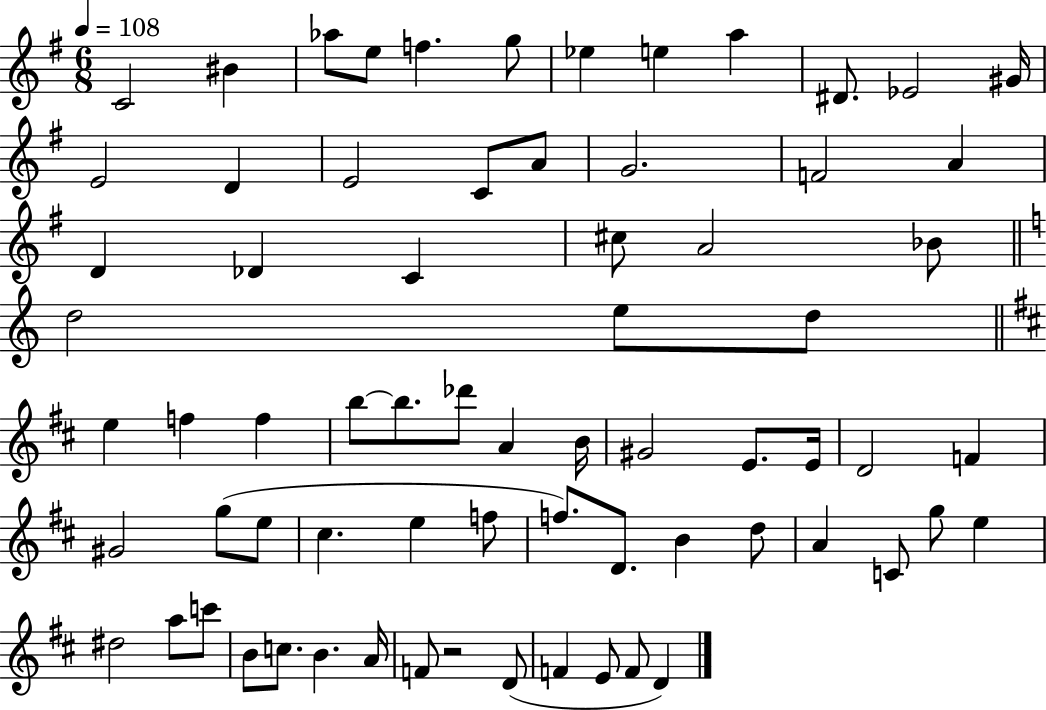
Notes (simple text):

C4/h B#4/q Ab5/e E5/e F5/q. G5/e Eb5/q E5/q A5/q D#4/e. Eb4/h G#4/s E4/h D4/q E4/h C4/e A4/e G4/h. F4/h A4/q D4/q Db4/q C4/q C#5/e A4/h Bb4/e D5/h E5/e D5/e E5/q F5/q F5/q B5/e B5/e. Db6/e A4/q B4/s G#4/h E4/e. E4/s D4/h F4/q G#4/h G5/e E5/e C#5/q. E5/q F5/e F5/e. D4/e. B4/q D5/e A4/q C4/e G5/e E5/q D#5/h A5/e C6/e B4/e C5/e. B4/q. A4/s F4/e R/h D4/e F4/q E4/e F4/e D4/q